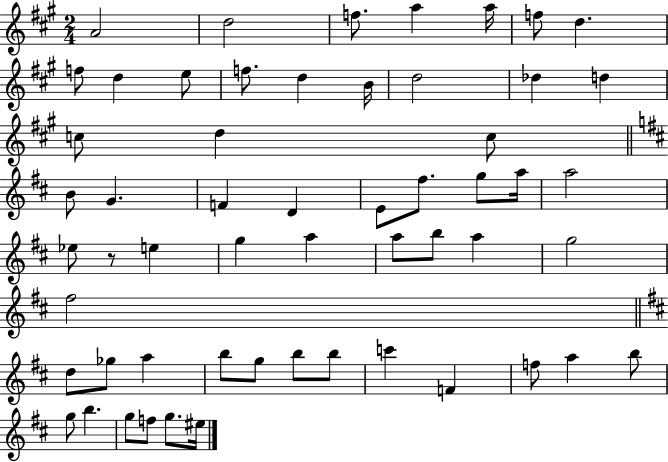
A4/h D5/h F5/e. A5/q A5/s F5/e D5/q. F5/e D5/q E5/e F5/e. D5/q B4/s D5/h Db5/q D5/q C5/e D5/q C5/e B4/e G4/q. F4/q D4/q E4/e F#5/e. G5/e A5/s A5/h Eb5/e R/e E5/q G5/q A5/q A5/e B5/e A5/q G5/h F#5/h D5/e Gb5/e A5/q B5/e G5/e B5/e B5/e C6/q F4/q F5/e A5/q B5/e G5/e B5/q. G5/e F5/e G5/e. E#5/s